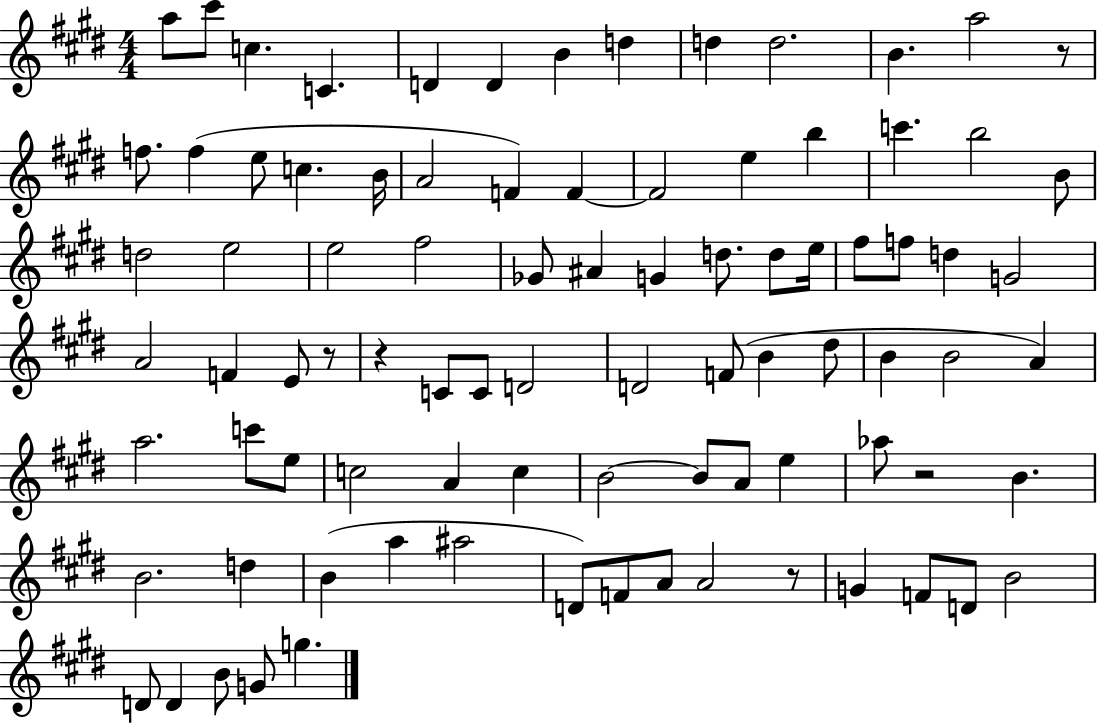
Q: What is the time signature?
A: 4/4